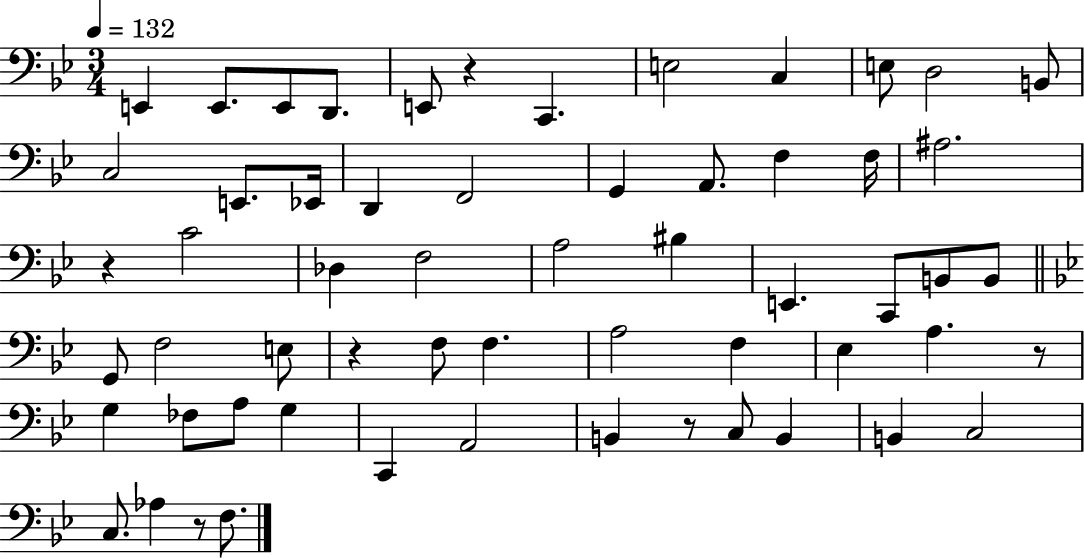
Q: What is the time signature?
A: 3/4